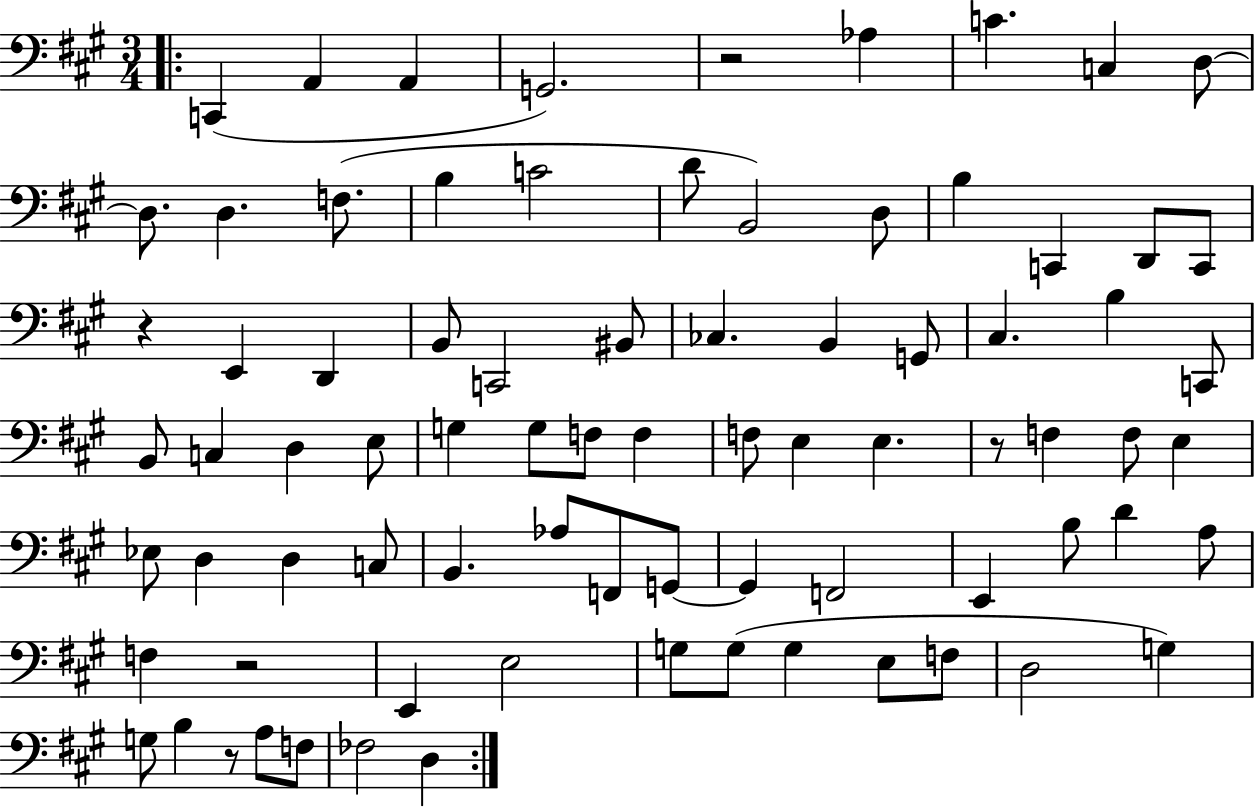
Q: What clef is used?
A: bass